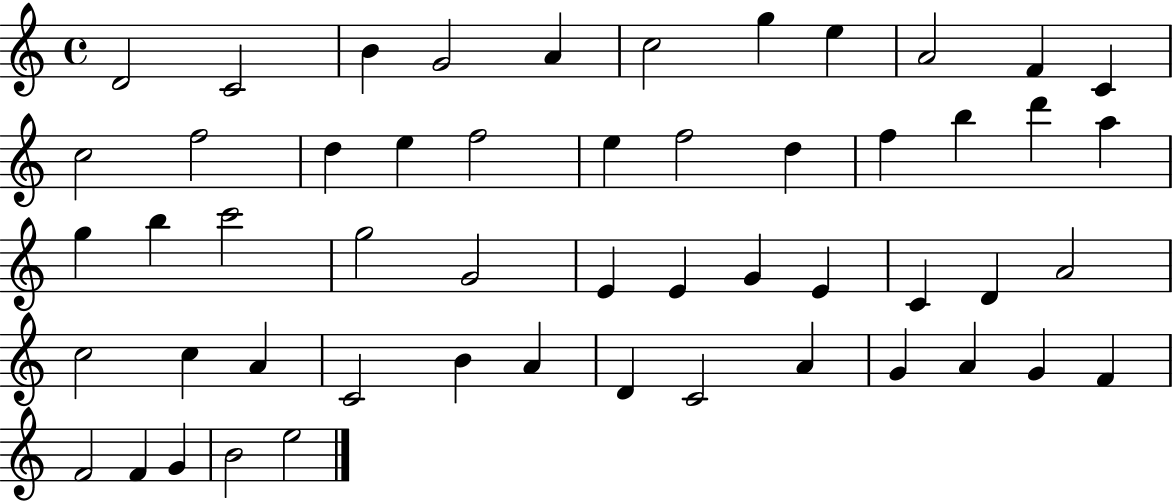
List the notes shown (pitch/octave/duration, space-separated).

D4/h C4/h B4/q G4/h A4/q C5/h G5/q E5/q A4/h F4/q C4/q C5/h F5/h D5/q E5/q F5/h E5/q F5/h D5/q F5/q B5/q D6/q A5/q G5/q B5/q C6/h G5/h G4/h E4/q E4/q G4/q E4/q C4/q D4/q A4/h C5/h C5/q A4/q C4/h B4/q A4/q D4/q C4/h A4/q G4/q A4/q G4/q F4/q F4/h F4/q G4/q B4/h E5/h